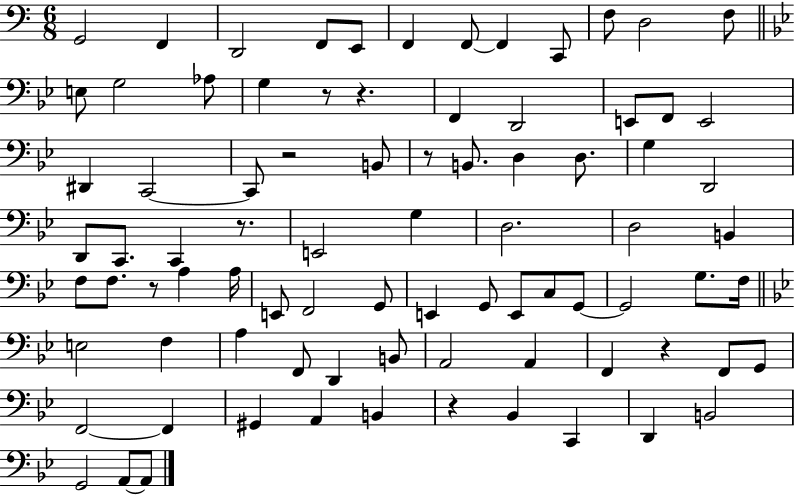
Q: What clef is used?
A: bass